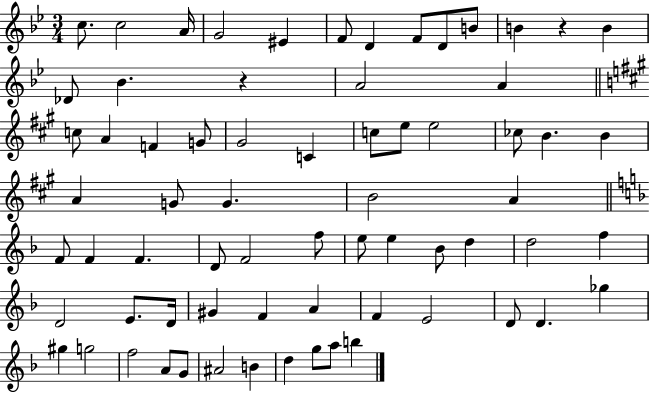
X:1
T:
M:3/4
L:1/8
K:Bb
c3/2 c4 A/2 | G4 ^E2 | F D2 F D =B | =B2 z2 =B2 |
_D B3 z2 | A4 A2 ||
K:A
=c A2 =F2 =G | G4 =C2 | =c e e4 | _c B3 B2 |
A2 =G =G3 | B4 A2 ||
K:Dm
F F2 F3 | D F4 f | e e2 B d2 | d4 f2 |
D4 E3/2 D/2 | ^G2 F2 A2 | F2 E4 | D D3 _g2 |
^g2 =g4 | f4 A G | ^A4 =B2 | d2 g a =b2 |]